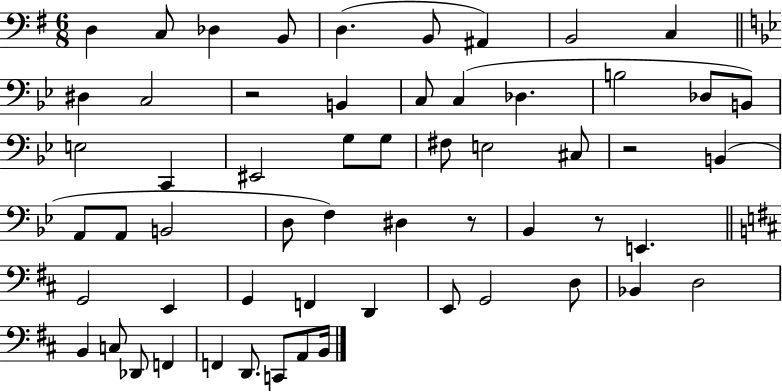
D3/q C3/e Db3/q B2/e D3/q. B2/e A#2/q B2/h C3/q D#3/q C3/h R/h B2/q C3/e C3/q Db3/q. B3/h Db3/e B2/e E3/h C2/q E#2/h G3/e G3/e F#3/e E3/h C#3/e R/h B2/q A2/e A2/e B2/h D3/e F3/q D#3/q R/e Bb2/q R/e E2/q. G2/h E2/q G2/q F2/q D2/q E2/e G2/h D3/e Bb2/q D3/h B2/q C3/e Db2/e F2/q F2/q D2/e. C2/e A2/e B2/s